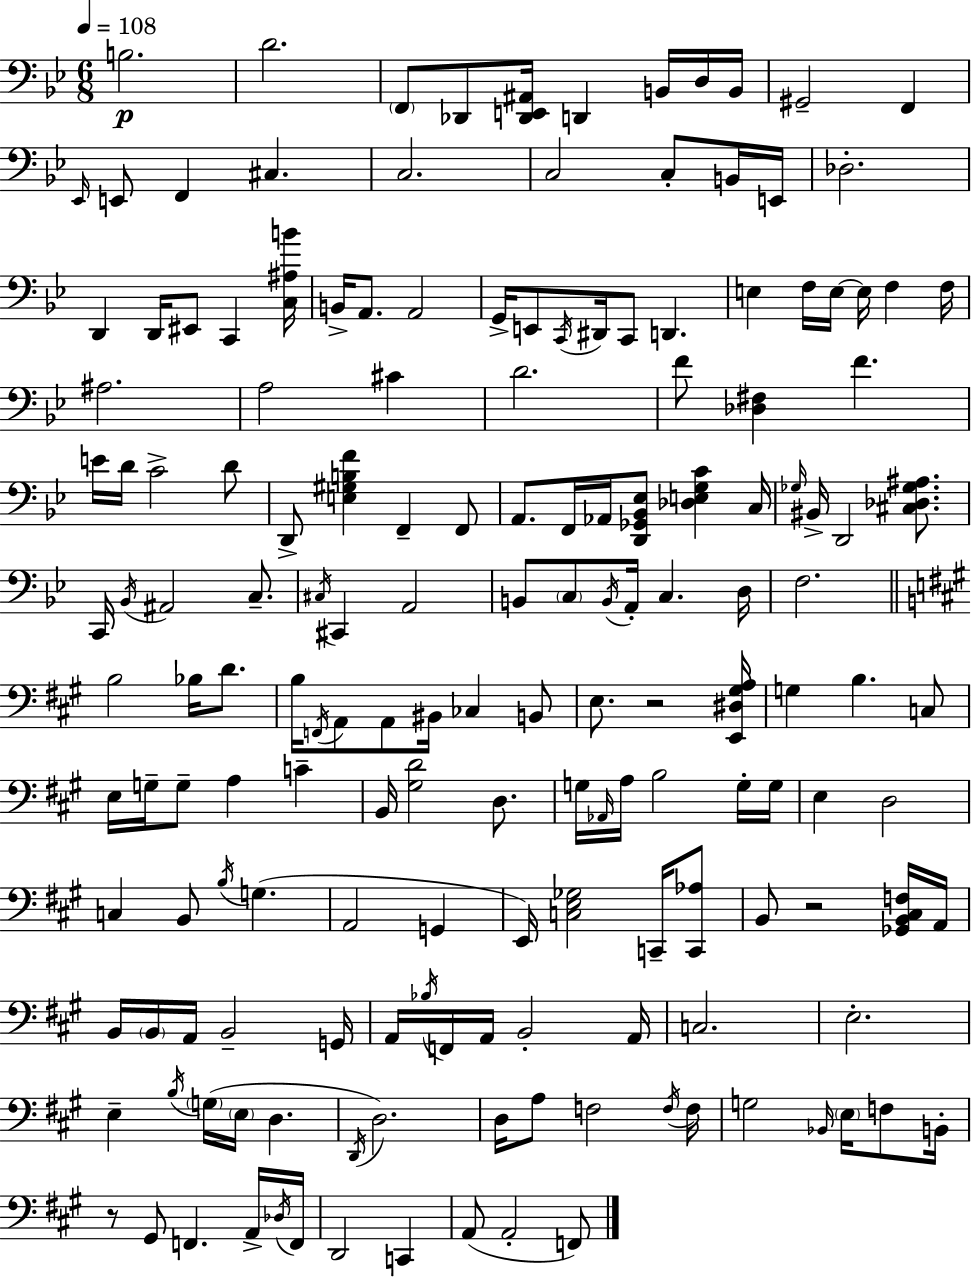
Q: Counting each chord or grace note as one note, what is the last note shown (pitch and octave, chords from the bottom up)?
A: F2